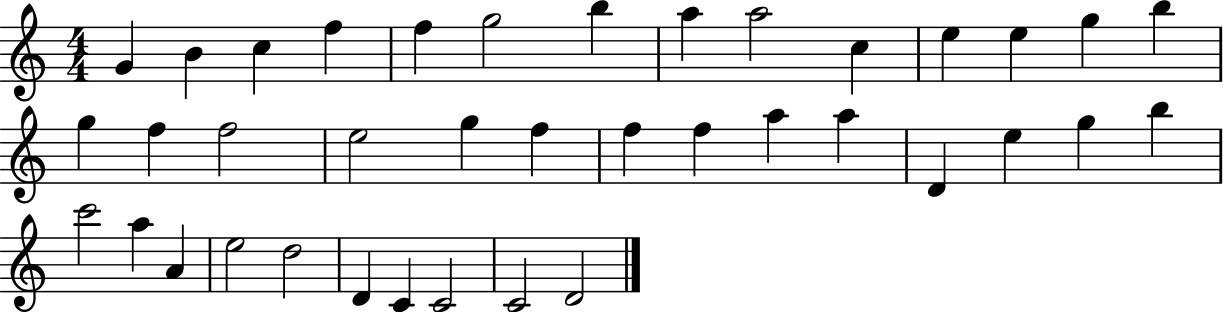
G4/q B4/q C5/q F5/q F5/q G5/h B5/q A5/q A5/h C5/q E5/q E5/q G5/q B5/q G5/q F5/q F5/h E5/h G5/q F5/q F5/q F5/q A5/q A5/q D4/q E5/q G5/q B5/q C6/h A5/q A4/q E5/h D5/h D4/q C4/q C4/h C4/h D4/h